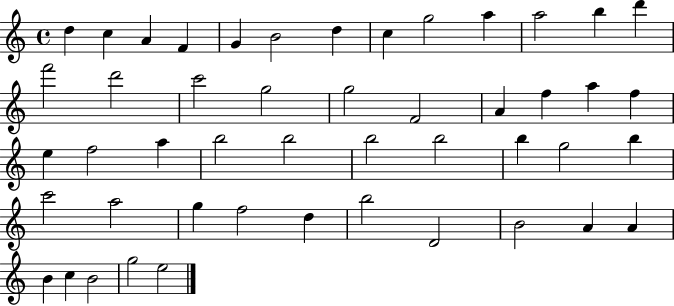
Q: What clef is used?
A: treble